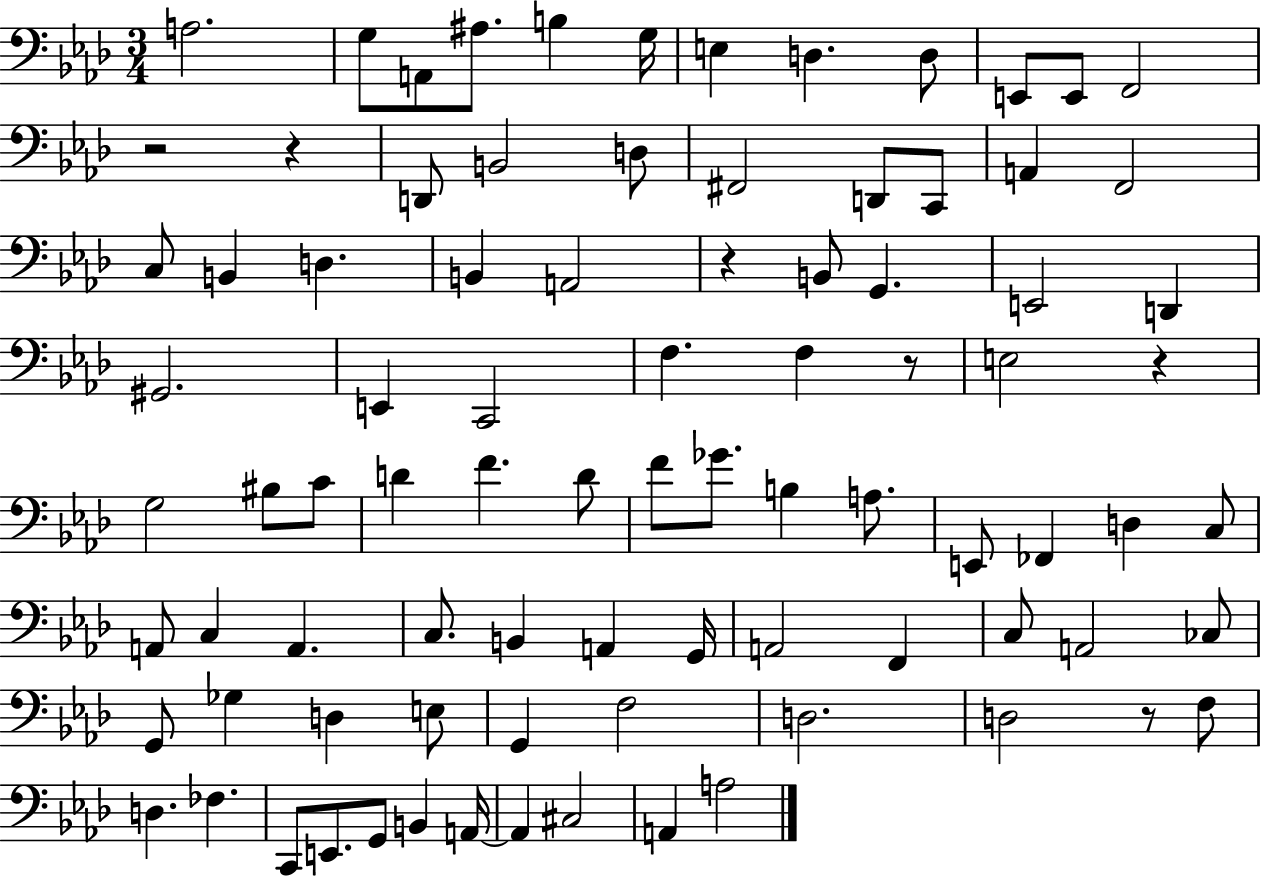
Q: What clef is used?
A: bass